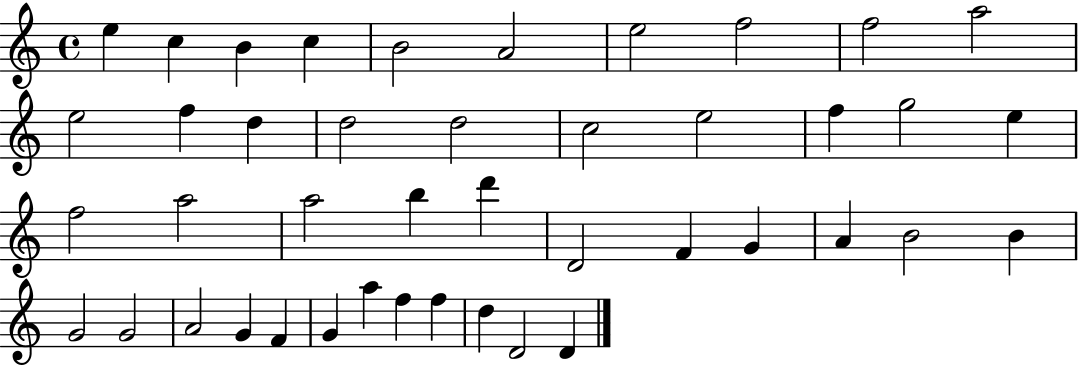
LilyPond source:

{
  \clef treble
  \time 4/4
  \defaultTimeSignature
  \key c \major
  e''4 c''4 b'4 c''4 | b'2 a'2 | e''2 f''2 | f''2 a''2 | \break e''2 f''4 d''4 | d''2 d''2 | c''2 e''2 | f''4 g''2 e''4 | \break f''2 a''2 | a''2 b''4 d'''4 | d'2 f'4 g'4 | a'4 b'2 b'4 | \break g'2 g'2 | a'2 g'4 f'4 | g'4 a''4 f''4 f''4 | d''4 d'2 d'4 | \break \bar "|."
}